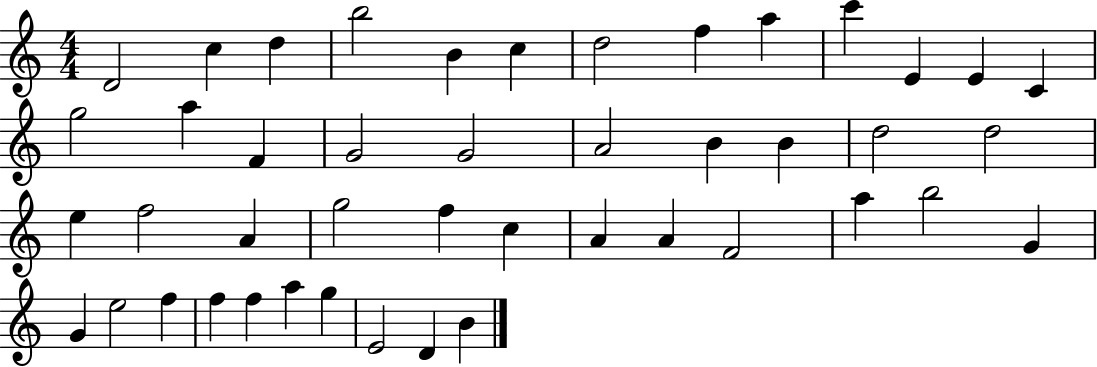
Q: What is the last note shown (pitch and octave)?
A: B4